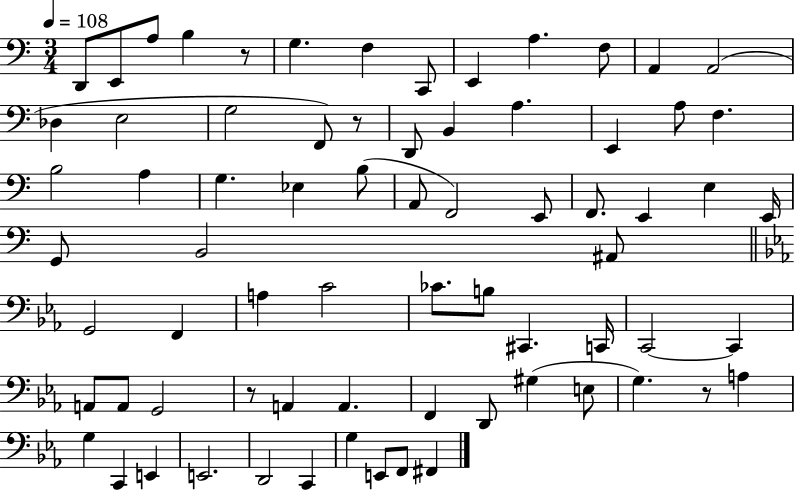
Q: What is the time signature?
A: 3/4